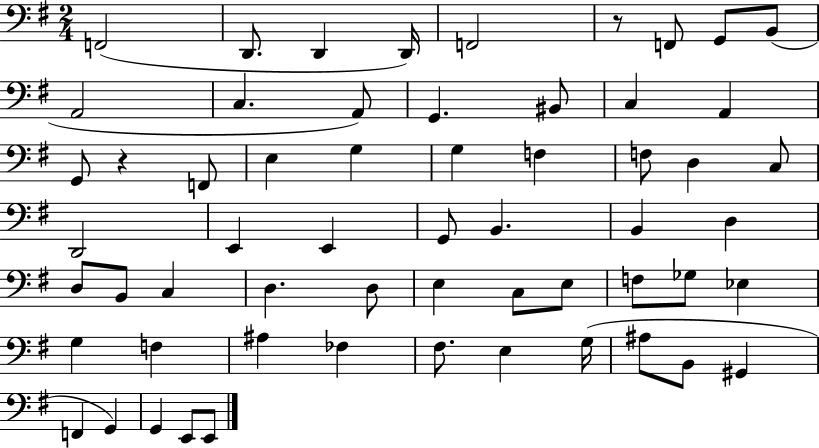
F2/h D2/e. D2/q D2/s F2/h R/e F2/e G2/e B2/e A2/h C3/q. A2/e G2/q. B#2/e C3/q A2/q G2/e R/q F2/e E3/q G3/q G3/q F3/q F3/e D3/q C3/e D2/h E2/q E2/q G2/e B2/q. B2/q D3/q D3/e B2/e C3/q D3/q. D3/e E3/q C3/e E3/e F3/e Gb3/e Eb3/q G3/q F3/q A#3/q Fb3/q F#3/e. E3/q G3/s A#3/e B2/e G#2/q F2/q G2/q G2/q E2/e E2/e